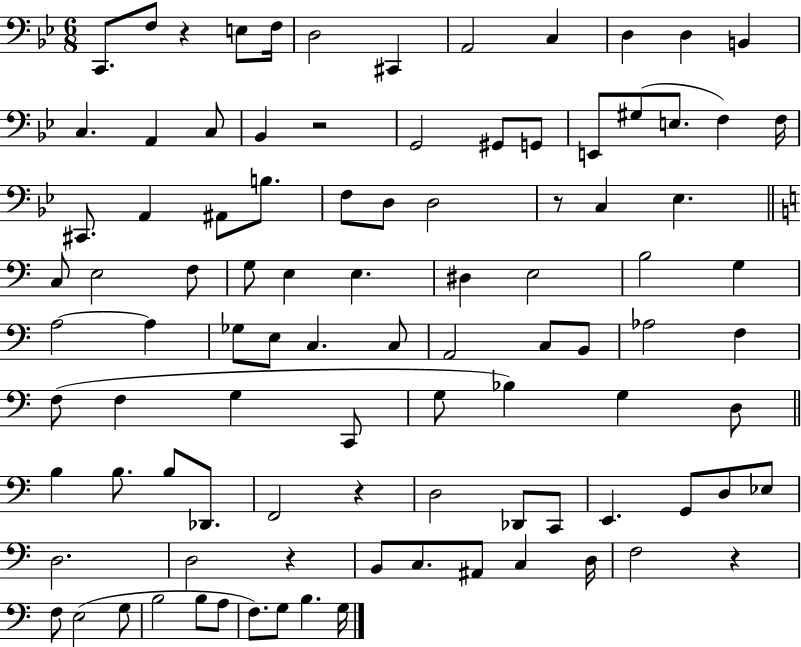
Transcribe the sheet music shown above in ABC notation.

X:1
T:
M:6/8
L:1/8
K:Bb clef=bass
C,,3/2 F, z2 =E, F,/2 | D,4 ^C,,2 | A,,4 C,2 | D,2 D,2 =B,,2 |
C,3 A,,2 C, | B,,2 z4 | G,,4 ^G,, =G,, | =E,, (^G, =E,3/2 F,2) F,/2 |
^C,,3/2 A,,2 ^A,, =B,3/2 | F, D, D,4 | z C,2 E,3 ||
K:Am clef=bass
C, E,4 F, | G, E,2 E,3 | ^D,2 E,4 | B,4 G,2 |
A,4- A,2 | _G, E, C,3 C, | A,,4 C, B,, | _A,4 F,2 |
(F, F,2 G,2 C,, | G, _B,2) G,2 D, ||
K:C clef=bass
B,2 B,3/2 B, _D,,3/2 | F,,4 z2 | D,4 _D,, C,, | E,,3 G,, D, _E, |
D,6 | D,4 z2 | B,, C,3/2 ^A,, C,2 D,/2 | F,4 z2 |
F, (E,4 G, | B,4 B, A, | F,3/2) G, B,3 G,/2 |]